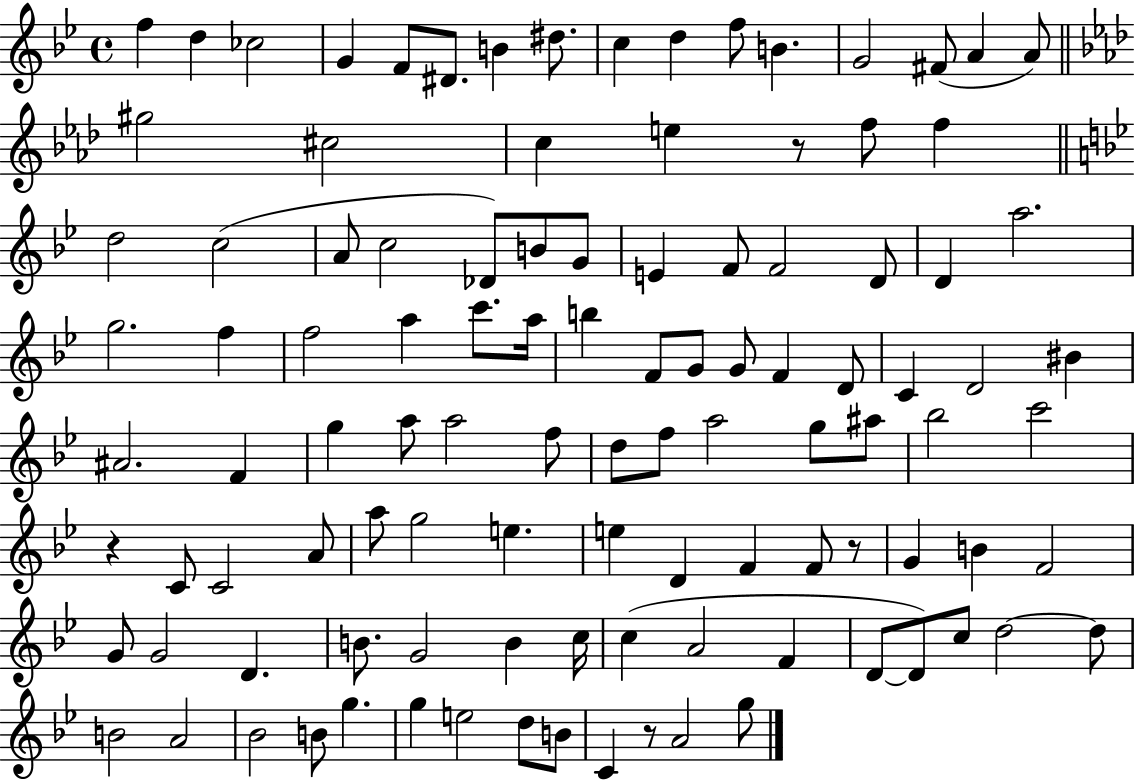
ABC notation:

X:1
T:
M:C
L:1/8
K:Bb
f2 d2 _c4 | G2 F ^D3/2 =B2 ^d3/2 | c2 d2 f =B3 | G4 (^F A2 A) ||
K:Fm
^g4 ^c4 | c2 =e2 z f f2 ||
K:Gm
d4 (c4 | A c4 _D) =B G | =E2 F F4 D | D2 a6 |
g6 f2 | f4 a2 c'3/2 a/2 | =b2 F G G F2 D | C2 D4 ^B2 |
^A6 F2 | g2 a a4 f | d f a4 g ^a | b4 c'4 |
z2 C C4 A | a g4 =e3 | =e2 D2 F2 F z | G2 =B2 F4 |
G G4 D3 | =B3/2 G4 =B2 c/2 | (c2 A4 F2 | D- D) c d4- d |
=B4 A4 | B4 =B g3 | g2 =e4 d =B | C2 z A4 g |]